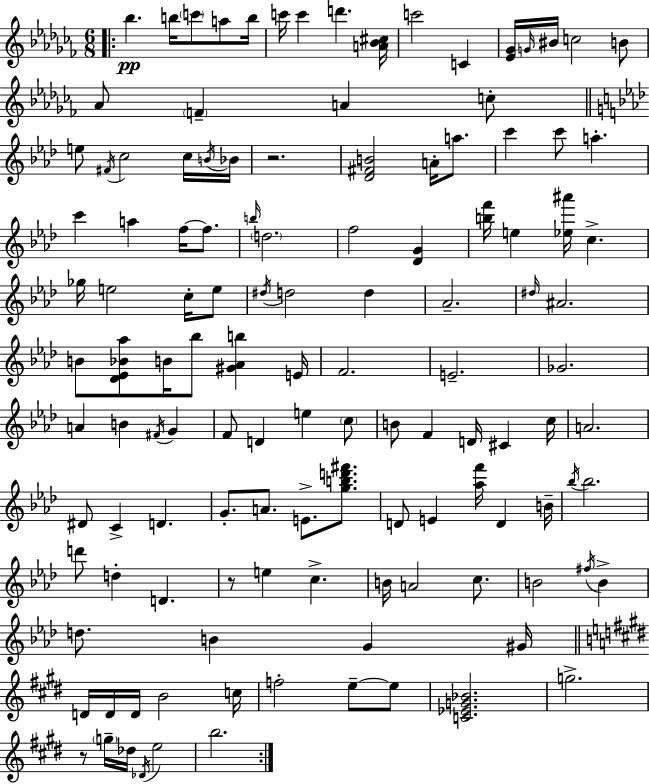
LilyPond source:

{
  \clef treble
  \numericTimeSignature
  \time 6/8
  \key aes \minor
  \repeat volta 2 { \bar ".|:" bes''4.\pp b''16 \parenthesize c'''8 a''8 b''16 | c'''16 c'''4 d'''4. <a' bes' cis''>16 | c'''2 c'4 | <ees' ges'>16 \grace { g'16 } bis'16 c''2 b'8 | \break aes'8 \parenthesize f'4-- a'4 c''8-. | \bar "||" \break \key aes \major e''8 \acciaccatura { fis'16 } c''2 c''16 \acciaccatura { b'16 } bes'16 | r2. | <des' fis' b'>2 a'16-. a''8. | c'''4 c'''8 a''4.-. | \break c'''4 a''4 f''16~ f''8. | \grace { b''16 } \parenthesize d''2. | f''2 <des' g'>4 | <b'' f'''>16 e''4 <ees'' ais'''>16 c''4.-> | \break ges''16 e''2 c''16-. e''8 | \acciaccatura { dis''16 } d''2 d''4 | aes'2.-- | \grace { dis''16 } ais'2. | \break b'8 <des' ees' bes' aes''>8 b'16 bes''8 <gis' aes' b''>4 e'16 | f'2. | e'2.-- | ges'2. | \break a'4 b'4 \acciaccatura { fis'16 } g'4 | f'8 d'4 e''4 \parenthesize c''8 | b'8 f'4 d'16 cis'4 c''16 | a'2. | \break dis'8 c'4-> d'4. | g'8.-. a'8. e'8.-> <g'' b'' d''' fis'''>8. | d'8 e'4 <aes'' f'''>16 d'4 b'16-- | \acciaccatura { bes''16 } bes''2. | \break d'''8 d''4-. d'4. | r8 e''4 c''4.-> | b'16 a'2 c''8. | b'2 \acciaccatura { fis''16 } b'4-> | \break d''8. b'4 g'4 gis'16 | \bar "||" \break \key e \major d'16 d'16 d'16 b'2 c''16 | f''2-. e''8--~ e''8 | <c' ees' g' bes'>2. | g''2.-> | \break r8 \parenthesize g''16-- des''16 \acciaccatura { des'16 } e''2 | b''2. | }
}